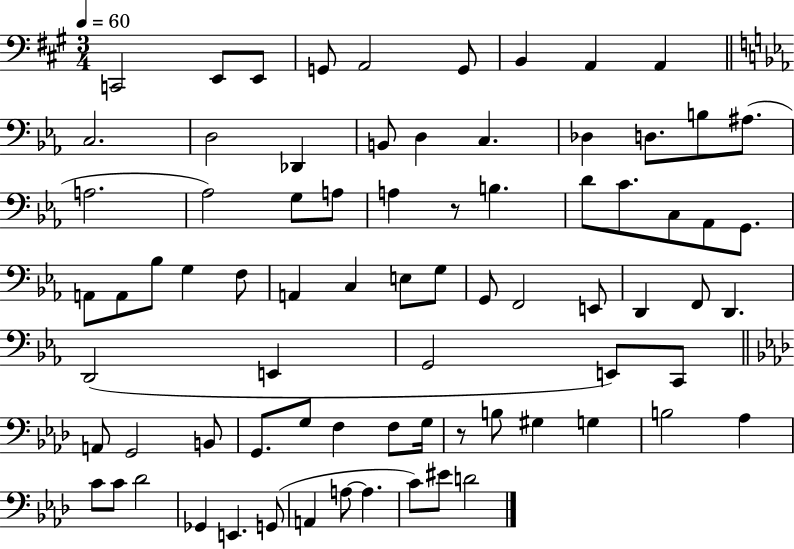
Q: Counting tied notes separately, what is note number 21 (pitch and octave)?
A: Ab3